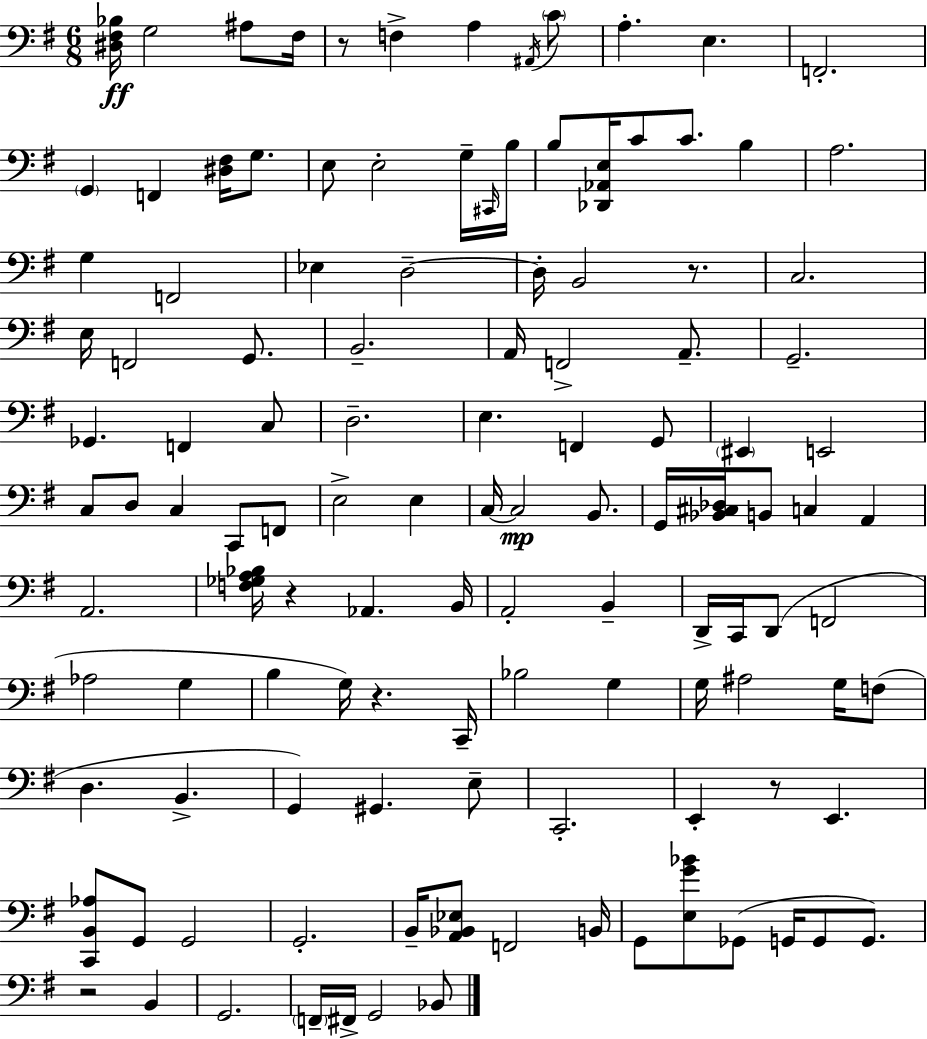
[D#3,F#3,Bb3]/s G3/h A#3/e F#3/s R/e F3/q A3/q {A#2/s} C4/e A3/q. E3/q. F2/h. G2/q F2/q [D#3,F#3]/s G3/e. E3/e E3/h G3/s {C#2/s} B3/s B3/e [Db2,Ab2,E3]/s C4/e C4/e. B3/q A3/h. G3/q F2/h Eb3/q D3/h D3/s B2/h R/e. C3/h. E3/s F2/h G2/e. B2/h. A2/s F2/h A2/e. G2/h. Gb2/q. F2/q C3/e D3/h. E3/q. F2/q G2/e E#2/q E2/h C3/e D3/e C3/q C2/e F2/e E3/h E3/q C3/s C3/h B2/e. G2/s [Bb2,C#3,Db3]/s B2/e C3/q A2/q A2/h. [F3,Gb3,A3,Bb3]/s R/q Ab2/q. B2/s A2/h B2/q D2/s C2/s D2/e F2/h Ab3/h G3/q B3/q G3/s R/q. C2/s Bb3/h G3/q G3/s A#3/h G3/s F3/e D3/q. B2/q. G2/q G#2/q. E3/e C2/h. E2/q R/e E2/q. [C2,B2,Ab3]/e G2/e G2/h G2/h. B2/s [A2,Bb2,Eb3]/e F2/h B2/s G2/e [E3,G4,Bb4]/e Gb2/e G2/s G2/e G2/e. R/h B2/q G2/h. F2/s F#2/s G2/h Bb2/e